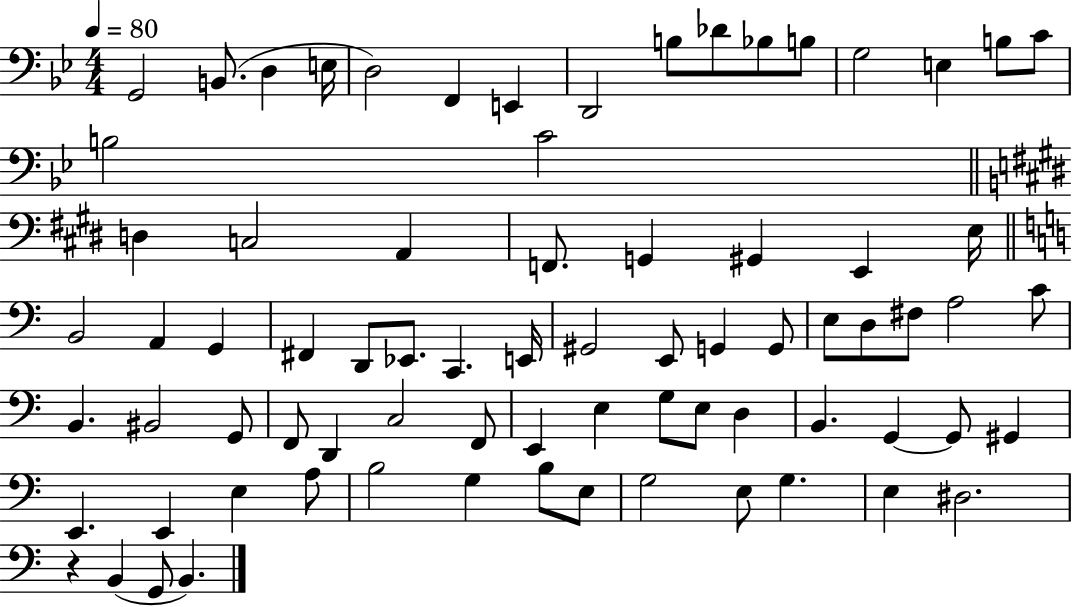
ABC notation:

X:1
T:
M:4/4
L:1/8
Q:1/4=80
K:Bb clef=bass
G,,4 (=B,,3/2 D,2 =E,/2 | D,4) F,,2 =E,,2 | D,,4 =B, _D _B, =B, | G,4 =E,2 =B, C |
=B,4 C4 ||
K:E clef=bass
=D,2 =C,4 A,,2 | =F,,3/2 =G,,2 ^G,,2 E,,2 E,/2 ||
K:C clef=bass
B,,4 A,,2 G,,2 | ^F,,2 D,, _E,,3/2 C,,3 =E,,/2 | ^G,,4 E,, =G,,2 =G,, | E, D, ^F, A,4 C |
B,,3 ^B,,4 G,, | F,, D,,2 C,4 F,, | E,,2 E,2 G, E, D,2 | B,,3 G,,2- G,, ^G,,2 |
E,,3 E,,2 E,2 A, | B,4 G,2 B, E, | G,4 E, G,3 | E,2 ^D,6 |
z2 (B,,2 G,, B,,3) |]